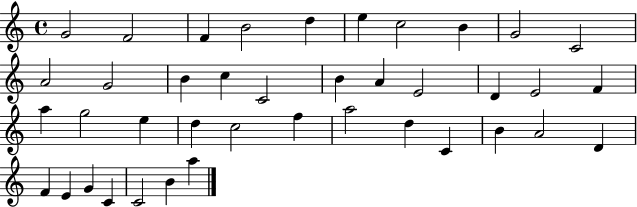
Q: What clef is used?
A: treble